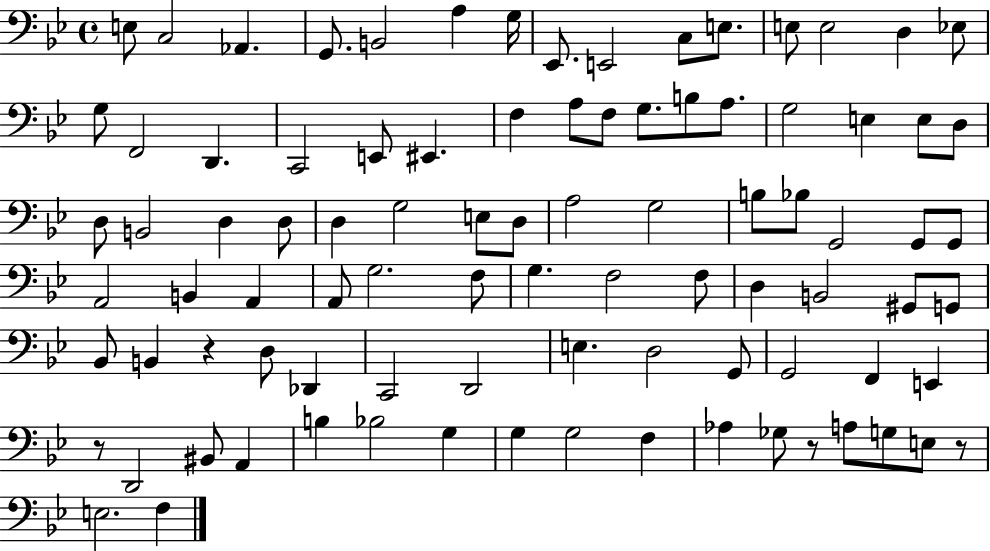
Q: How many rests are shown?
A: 4